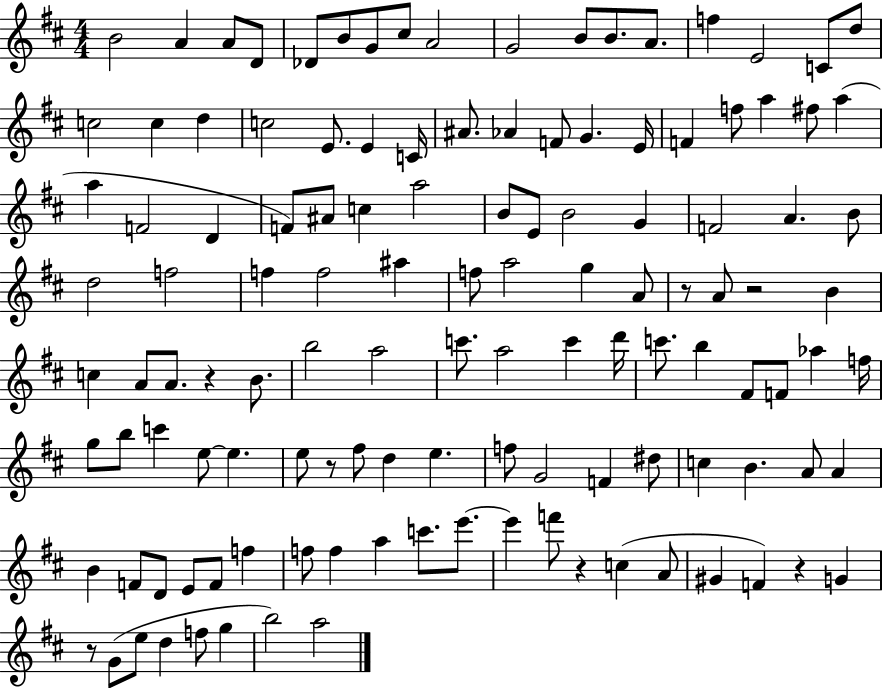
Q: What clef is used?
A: treble